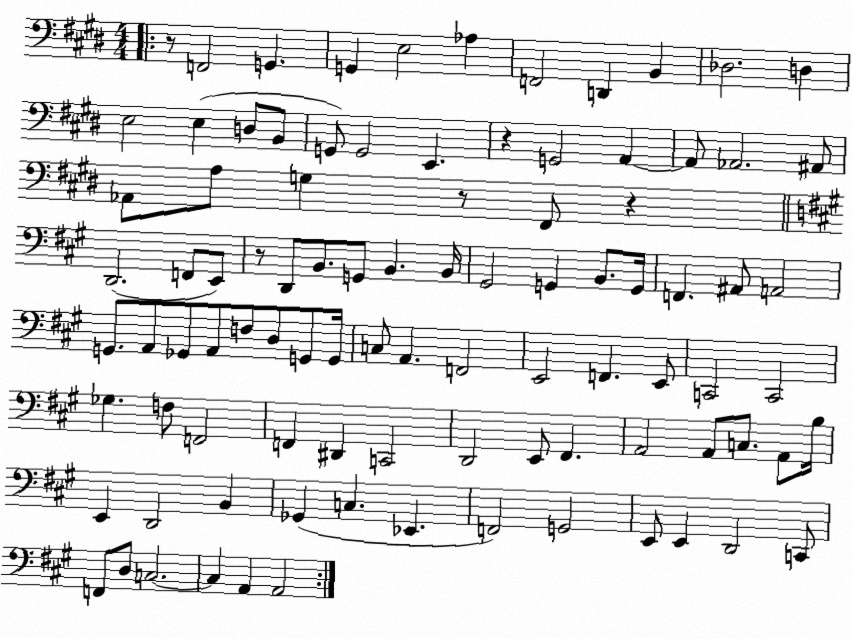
X:1
T:
M:4/4
L:1/8
K:E clef=bass
|: z =F,,4 =G,,3 | =G,,2 E,4 _A,2 | =F,,4 =D,,2 B,,2 | _D,6 =D,2 |
E,4 (E,2 =D, B,, | =G,,) =G,,4 E,,3 | z2 =G,,4 A,,2- | A,, _A,,6 ^A,, |
_A,, =A, =G,2 z F,, z2 ||
K:A clef=bass
(D,,6 =F,, E,,) | z D,, B,,3/2 =G,, B,,3 B,,/2 | G,,4 =G,,2 B,,3/2 =G,,/2 | =F,,3 ^A,, =A,,4 |
=G,,3/2 A,, _G,, A,, =F, D, =G,, =G,,/2 | =C, A,,3 =F,,4 | E,,4 =F,,3 E,, | =C,,4 =C,,4 |
_G,3 =F, =F,,4 | =F,,2 ^D,,2 =C,,4 | D,,4 E,, F,,3 | A,,4 A,, =C,3/2 A,, B,/2 |
E,,2 D,,4 B,,2 | (_G,,2 =C,3 _E,,3 | =F,,4) =G,,4 | E,, E,,2 D,,4 =C,, |
=F,, D, =C,6- | =C,2 A,,2 A,,4 :|